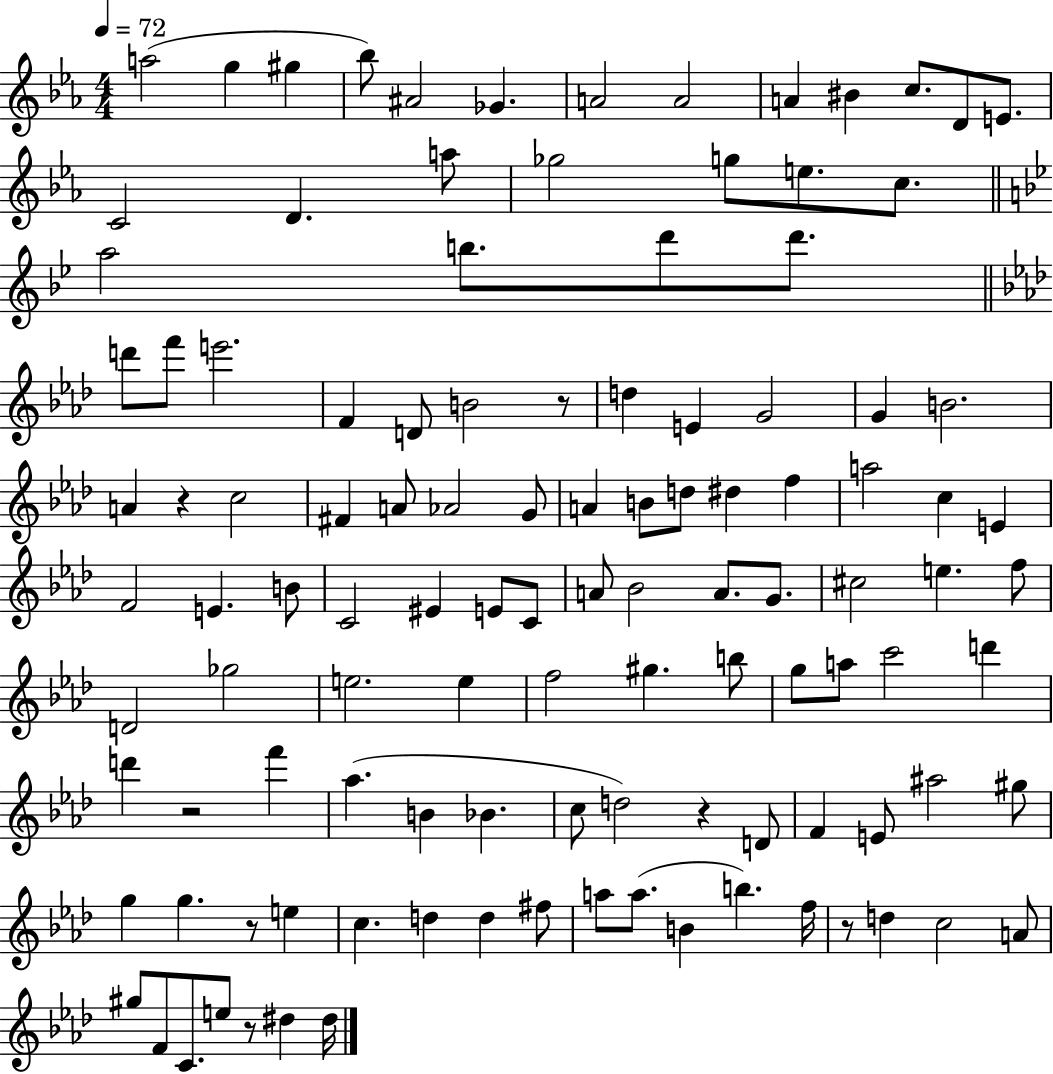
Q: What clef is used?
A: treble